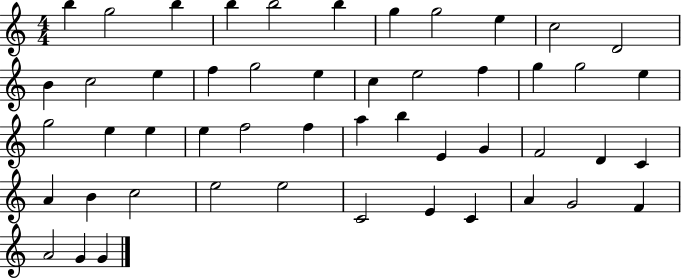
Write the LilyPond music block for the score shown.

{
  \clef treble
  \numericTimeSignature
  \time 4/4
  \key c \major
  b''4 g''2 b''4 | b''4 b''2 b''4 | g''4 g''2 e''4 | c''2 d'2 | \break b'4 c''2 e''4 | f''4 g''2 e''4 | c''4 e''2 f''4 | g''4 g''2 e''4 | \break g''2 e''4 e''4 | e''4 f''2 f''4 | a''4 b''4 e'4 g'4 | f'2 d'4 c'4 | \break a'4 b'4 c''2 | e''2 e''2 | c'2 e'4 c'4 | a'4 g'2 f'4 | \break a'2 g'4 g'4 | \bar "|."
}